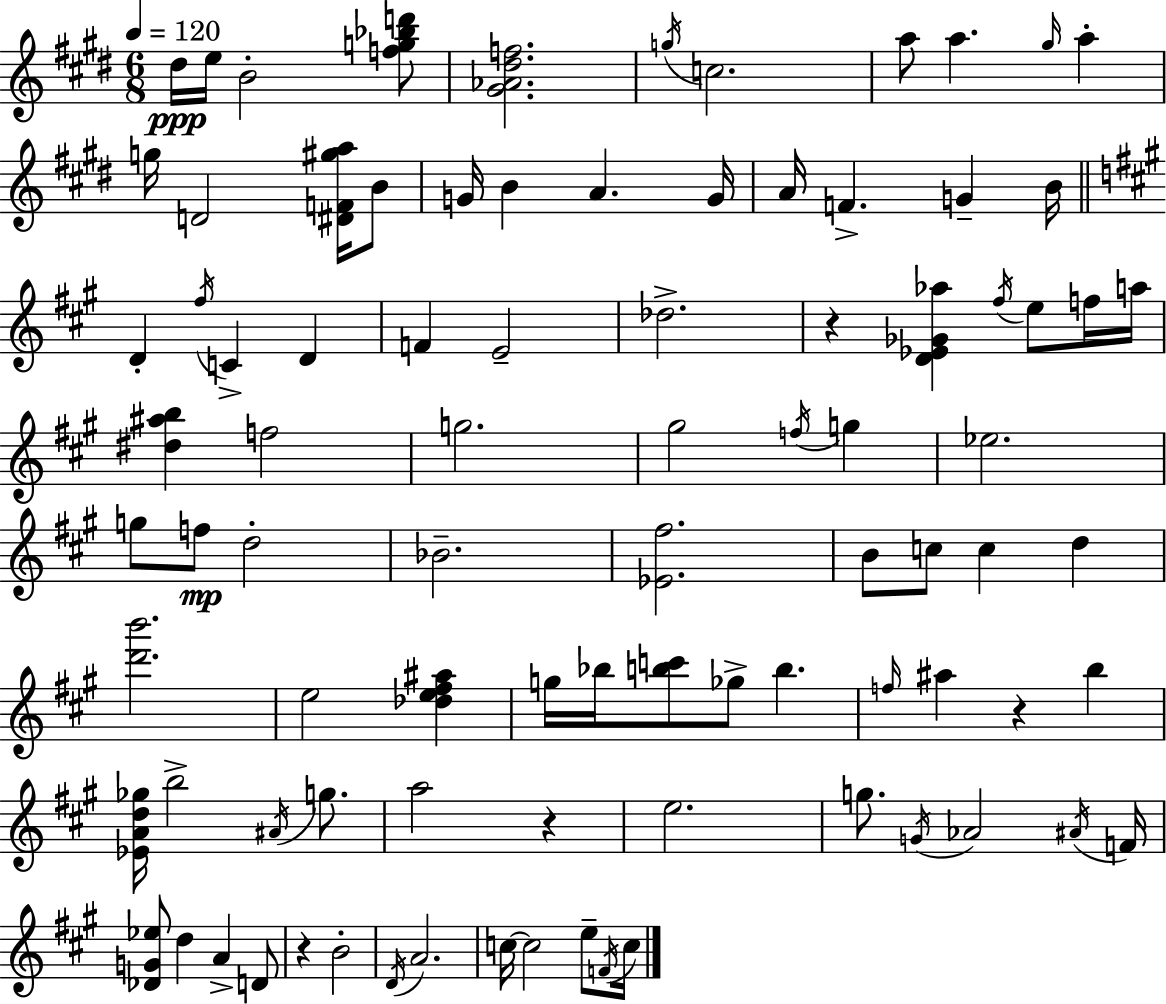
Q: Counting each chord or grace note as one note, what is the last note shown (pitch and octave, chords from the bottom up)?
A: C5